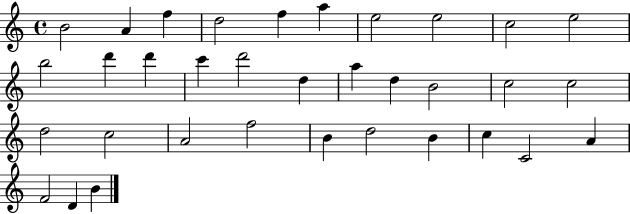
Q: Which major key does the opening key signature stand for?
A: C major